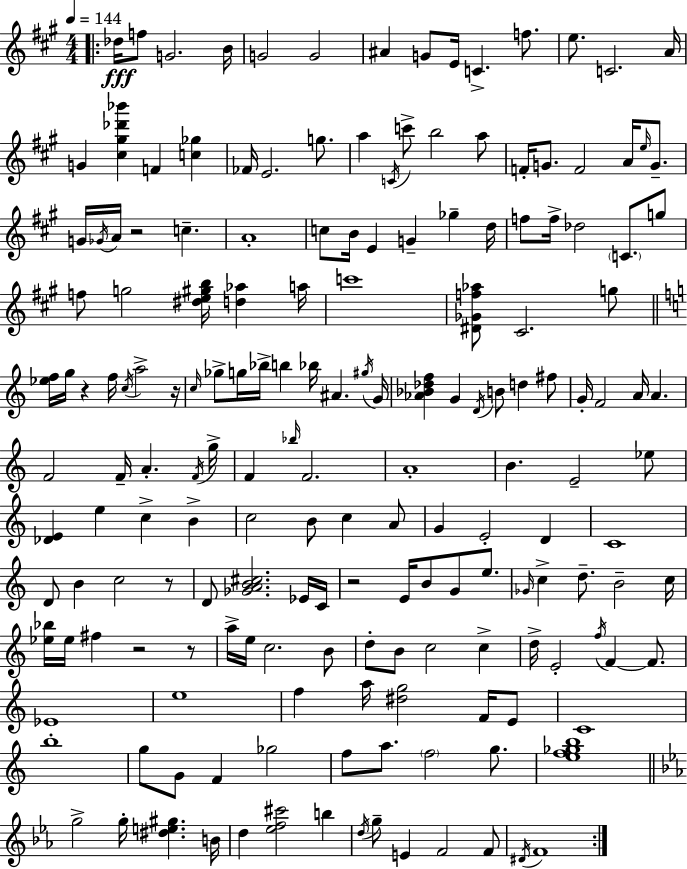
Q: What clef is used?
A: treble